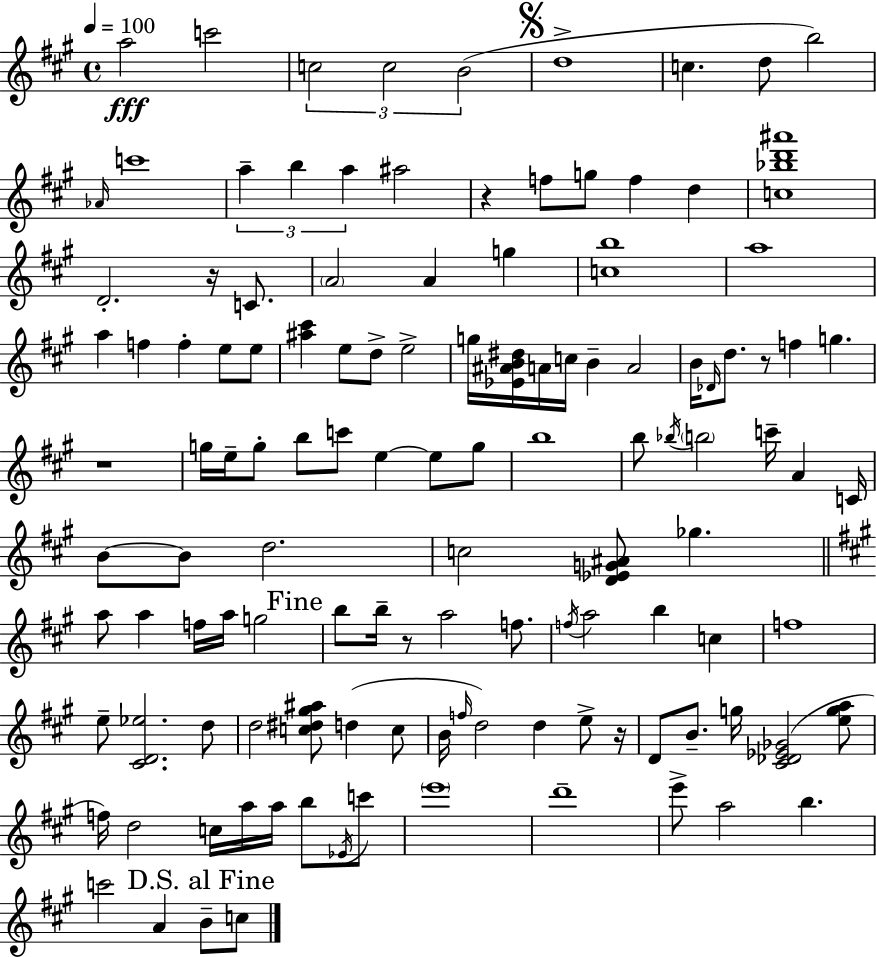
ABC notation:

X:1
T:
M:C
L:1/8
Q:1/4=100
K:A
!fff!a4 =c'4 | (3=c4 =c4 (B4 !segno!| !accent!d8 | =c3 d b4) |
{_A/2} =c'8 | (3!tenuto!a2 b2 a2 ^a4 | z2 =f =g =f2 d2 | [=c_bd'^a']8 |
.D6 z/2 =C3/2 | A4 A2 =g2 | [=cb]8 | a8 |
a2 =f2 .=f2 e e | [^ac']2 e !accent!d !accent!e4 | =g/2 [_E^AB^d]/2 =A/2 =c/2 !tenuto!B2 =A4 | B/2 {_D/2} =d3/2 z =f2 =g3 |
z8 | =g/2 !tenuto!e/2 .=g b =c' e2- e =g | b8 | b {/_b/2} =b4 !tenuto!=c'/2 A2 =C/2 |
B- B d6 | =c4 [D_E=G^A] _g3 ||
K:A
a a2 =f/2 a/2 =g4 "^Fine"| b !tenuto!b/2 z a4 =f3/2 | {/=f/2} a4 b2 =c2 | =f8 |
!tenuto!e [CD_e]6 d | d4 [=c^dg^a] (=d2 =c | B/2 {=f/2} d4) d2 !accent!e z/2 | D !tenuto!B3/2 =g/2 ([C_D_E_G]4 [=e=ga] |
=f/2) d4 =c/2 a/2 a/2 b {/_E/2} =c' | e'8 | !tenuto!d'8 | !accent!e' a4 b3 |
=c'4 A2 !tenuto!B =c "^D.S. al Fine"|]